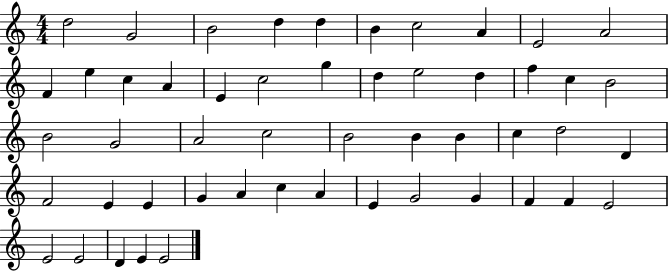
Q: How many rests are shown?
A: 0